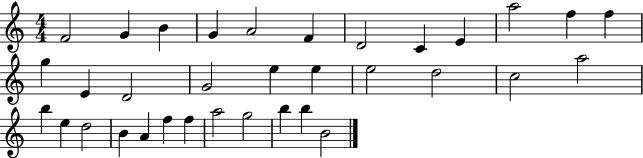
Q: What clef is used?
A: treble